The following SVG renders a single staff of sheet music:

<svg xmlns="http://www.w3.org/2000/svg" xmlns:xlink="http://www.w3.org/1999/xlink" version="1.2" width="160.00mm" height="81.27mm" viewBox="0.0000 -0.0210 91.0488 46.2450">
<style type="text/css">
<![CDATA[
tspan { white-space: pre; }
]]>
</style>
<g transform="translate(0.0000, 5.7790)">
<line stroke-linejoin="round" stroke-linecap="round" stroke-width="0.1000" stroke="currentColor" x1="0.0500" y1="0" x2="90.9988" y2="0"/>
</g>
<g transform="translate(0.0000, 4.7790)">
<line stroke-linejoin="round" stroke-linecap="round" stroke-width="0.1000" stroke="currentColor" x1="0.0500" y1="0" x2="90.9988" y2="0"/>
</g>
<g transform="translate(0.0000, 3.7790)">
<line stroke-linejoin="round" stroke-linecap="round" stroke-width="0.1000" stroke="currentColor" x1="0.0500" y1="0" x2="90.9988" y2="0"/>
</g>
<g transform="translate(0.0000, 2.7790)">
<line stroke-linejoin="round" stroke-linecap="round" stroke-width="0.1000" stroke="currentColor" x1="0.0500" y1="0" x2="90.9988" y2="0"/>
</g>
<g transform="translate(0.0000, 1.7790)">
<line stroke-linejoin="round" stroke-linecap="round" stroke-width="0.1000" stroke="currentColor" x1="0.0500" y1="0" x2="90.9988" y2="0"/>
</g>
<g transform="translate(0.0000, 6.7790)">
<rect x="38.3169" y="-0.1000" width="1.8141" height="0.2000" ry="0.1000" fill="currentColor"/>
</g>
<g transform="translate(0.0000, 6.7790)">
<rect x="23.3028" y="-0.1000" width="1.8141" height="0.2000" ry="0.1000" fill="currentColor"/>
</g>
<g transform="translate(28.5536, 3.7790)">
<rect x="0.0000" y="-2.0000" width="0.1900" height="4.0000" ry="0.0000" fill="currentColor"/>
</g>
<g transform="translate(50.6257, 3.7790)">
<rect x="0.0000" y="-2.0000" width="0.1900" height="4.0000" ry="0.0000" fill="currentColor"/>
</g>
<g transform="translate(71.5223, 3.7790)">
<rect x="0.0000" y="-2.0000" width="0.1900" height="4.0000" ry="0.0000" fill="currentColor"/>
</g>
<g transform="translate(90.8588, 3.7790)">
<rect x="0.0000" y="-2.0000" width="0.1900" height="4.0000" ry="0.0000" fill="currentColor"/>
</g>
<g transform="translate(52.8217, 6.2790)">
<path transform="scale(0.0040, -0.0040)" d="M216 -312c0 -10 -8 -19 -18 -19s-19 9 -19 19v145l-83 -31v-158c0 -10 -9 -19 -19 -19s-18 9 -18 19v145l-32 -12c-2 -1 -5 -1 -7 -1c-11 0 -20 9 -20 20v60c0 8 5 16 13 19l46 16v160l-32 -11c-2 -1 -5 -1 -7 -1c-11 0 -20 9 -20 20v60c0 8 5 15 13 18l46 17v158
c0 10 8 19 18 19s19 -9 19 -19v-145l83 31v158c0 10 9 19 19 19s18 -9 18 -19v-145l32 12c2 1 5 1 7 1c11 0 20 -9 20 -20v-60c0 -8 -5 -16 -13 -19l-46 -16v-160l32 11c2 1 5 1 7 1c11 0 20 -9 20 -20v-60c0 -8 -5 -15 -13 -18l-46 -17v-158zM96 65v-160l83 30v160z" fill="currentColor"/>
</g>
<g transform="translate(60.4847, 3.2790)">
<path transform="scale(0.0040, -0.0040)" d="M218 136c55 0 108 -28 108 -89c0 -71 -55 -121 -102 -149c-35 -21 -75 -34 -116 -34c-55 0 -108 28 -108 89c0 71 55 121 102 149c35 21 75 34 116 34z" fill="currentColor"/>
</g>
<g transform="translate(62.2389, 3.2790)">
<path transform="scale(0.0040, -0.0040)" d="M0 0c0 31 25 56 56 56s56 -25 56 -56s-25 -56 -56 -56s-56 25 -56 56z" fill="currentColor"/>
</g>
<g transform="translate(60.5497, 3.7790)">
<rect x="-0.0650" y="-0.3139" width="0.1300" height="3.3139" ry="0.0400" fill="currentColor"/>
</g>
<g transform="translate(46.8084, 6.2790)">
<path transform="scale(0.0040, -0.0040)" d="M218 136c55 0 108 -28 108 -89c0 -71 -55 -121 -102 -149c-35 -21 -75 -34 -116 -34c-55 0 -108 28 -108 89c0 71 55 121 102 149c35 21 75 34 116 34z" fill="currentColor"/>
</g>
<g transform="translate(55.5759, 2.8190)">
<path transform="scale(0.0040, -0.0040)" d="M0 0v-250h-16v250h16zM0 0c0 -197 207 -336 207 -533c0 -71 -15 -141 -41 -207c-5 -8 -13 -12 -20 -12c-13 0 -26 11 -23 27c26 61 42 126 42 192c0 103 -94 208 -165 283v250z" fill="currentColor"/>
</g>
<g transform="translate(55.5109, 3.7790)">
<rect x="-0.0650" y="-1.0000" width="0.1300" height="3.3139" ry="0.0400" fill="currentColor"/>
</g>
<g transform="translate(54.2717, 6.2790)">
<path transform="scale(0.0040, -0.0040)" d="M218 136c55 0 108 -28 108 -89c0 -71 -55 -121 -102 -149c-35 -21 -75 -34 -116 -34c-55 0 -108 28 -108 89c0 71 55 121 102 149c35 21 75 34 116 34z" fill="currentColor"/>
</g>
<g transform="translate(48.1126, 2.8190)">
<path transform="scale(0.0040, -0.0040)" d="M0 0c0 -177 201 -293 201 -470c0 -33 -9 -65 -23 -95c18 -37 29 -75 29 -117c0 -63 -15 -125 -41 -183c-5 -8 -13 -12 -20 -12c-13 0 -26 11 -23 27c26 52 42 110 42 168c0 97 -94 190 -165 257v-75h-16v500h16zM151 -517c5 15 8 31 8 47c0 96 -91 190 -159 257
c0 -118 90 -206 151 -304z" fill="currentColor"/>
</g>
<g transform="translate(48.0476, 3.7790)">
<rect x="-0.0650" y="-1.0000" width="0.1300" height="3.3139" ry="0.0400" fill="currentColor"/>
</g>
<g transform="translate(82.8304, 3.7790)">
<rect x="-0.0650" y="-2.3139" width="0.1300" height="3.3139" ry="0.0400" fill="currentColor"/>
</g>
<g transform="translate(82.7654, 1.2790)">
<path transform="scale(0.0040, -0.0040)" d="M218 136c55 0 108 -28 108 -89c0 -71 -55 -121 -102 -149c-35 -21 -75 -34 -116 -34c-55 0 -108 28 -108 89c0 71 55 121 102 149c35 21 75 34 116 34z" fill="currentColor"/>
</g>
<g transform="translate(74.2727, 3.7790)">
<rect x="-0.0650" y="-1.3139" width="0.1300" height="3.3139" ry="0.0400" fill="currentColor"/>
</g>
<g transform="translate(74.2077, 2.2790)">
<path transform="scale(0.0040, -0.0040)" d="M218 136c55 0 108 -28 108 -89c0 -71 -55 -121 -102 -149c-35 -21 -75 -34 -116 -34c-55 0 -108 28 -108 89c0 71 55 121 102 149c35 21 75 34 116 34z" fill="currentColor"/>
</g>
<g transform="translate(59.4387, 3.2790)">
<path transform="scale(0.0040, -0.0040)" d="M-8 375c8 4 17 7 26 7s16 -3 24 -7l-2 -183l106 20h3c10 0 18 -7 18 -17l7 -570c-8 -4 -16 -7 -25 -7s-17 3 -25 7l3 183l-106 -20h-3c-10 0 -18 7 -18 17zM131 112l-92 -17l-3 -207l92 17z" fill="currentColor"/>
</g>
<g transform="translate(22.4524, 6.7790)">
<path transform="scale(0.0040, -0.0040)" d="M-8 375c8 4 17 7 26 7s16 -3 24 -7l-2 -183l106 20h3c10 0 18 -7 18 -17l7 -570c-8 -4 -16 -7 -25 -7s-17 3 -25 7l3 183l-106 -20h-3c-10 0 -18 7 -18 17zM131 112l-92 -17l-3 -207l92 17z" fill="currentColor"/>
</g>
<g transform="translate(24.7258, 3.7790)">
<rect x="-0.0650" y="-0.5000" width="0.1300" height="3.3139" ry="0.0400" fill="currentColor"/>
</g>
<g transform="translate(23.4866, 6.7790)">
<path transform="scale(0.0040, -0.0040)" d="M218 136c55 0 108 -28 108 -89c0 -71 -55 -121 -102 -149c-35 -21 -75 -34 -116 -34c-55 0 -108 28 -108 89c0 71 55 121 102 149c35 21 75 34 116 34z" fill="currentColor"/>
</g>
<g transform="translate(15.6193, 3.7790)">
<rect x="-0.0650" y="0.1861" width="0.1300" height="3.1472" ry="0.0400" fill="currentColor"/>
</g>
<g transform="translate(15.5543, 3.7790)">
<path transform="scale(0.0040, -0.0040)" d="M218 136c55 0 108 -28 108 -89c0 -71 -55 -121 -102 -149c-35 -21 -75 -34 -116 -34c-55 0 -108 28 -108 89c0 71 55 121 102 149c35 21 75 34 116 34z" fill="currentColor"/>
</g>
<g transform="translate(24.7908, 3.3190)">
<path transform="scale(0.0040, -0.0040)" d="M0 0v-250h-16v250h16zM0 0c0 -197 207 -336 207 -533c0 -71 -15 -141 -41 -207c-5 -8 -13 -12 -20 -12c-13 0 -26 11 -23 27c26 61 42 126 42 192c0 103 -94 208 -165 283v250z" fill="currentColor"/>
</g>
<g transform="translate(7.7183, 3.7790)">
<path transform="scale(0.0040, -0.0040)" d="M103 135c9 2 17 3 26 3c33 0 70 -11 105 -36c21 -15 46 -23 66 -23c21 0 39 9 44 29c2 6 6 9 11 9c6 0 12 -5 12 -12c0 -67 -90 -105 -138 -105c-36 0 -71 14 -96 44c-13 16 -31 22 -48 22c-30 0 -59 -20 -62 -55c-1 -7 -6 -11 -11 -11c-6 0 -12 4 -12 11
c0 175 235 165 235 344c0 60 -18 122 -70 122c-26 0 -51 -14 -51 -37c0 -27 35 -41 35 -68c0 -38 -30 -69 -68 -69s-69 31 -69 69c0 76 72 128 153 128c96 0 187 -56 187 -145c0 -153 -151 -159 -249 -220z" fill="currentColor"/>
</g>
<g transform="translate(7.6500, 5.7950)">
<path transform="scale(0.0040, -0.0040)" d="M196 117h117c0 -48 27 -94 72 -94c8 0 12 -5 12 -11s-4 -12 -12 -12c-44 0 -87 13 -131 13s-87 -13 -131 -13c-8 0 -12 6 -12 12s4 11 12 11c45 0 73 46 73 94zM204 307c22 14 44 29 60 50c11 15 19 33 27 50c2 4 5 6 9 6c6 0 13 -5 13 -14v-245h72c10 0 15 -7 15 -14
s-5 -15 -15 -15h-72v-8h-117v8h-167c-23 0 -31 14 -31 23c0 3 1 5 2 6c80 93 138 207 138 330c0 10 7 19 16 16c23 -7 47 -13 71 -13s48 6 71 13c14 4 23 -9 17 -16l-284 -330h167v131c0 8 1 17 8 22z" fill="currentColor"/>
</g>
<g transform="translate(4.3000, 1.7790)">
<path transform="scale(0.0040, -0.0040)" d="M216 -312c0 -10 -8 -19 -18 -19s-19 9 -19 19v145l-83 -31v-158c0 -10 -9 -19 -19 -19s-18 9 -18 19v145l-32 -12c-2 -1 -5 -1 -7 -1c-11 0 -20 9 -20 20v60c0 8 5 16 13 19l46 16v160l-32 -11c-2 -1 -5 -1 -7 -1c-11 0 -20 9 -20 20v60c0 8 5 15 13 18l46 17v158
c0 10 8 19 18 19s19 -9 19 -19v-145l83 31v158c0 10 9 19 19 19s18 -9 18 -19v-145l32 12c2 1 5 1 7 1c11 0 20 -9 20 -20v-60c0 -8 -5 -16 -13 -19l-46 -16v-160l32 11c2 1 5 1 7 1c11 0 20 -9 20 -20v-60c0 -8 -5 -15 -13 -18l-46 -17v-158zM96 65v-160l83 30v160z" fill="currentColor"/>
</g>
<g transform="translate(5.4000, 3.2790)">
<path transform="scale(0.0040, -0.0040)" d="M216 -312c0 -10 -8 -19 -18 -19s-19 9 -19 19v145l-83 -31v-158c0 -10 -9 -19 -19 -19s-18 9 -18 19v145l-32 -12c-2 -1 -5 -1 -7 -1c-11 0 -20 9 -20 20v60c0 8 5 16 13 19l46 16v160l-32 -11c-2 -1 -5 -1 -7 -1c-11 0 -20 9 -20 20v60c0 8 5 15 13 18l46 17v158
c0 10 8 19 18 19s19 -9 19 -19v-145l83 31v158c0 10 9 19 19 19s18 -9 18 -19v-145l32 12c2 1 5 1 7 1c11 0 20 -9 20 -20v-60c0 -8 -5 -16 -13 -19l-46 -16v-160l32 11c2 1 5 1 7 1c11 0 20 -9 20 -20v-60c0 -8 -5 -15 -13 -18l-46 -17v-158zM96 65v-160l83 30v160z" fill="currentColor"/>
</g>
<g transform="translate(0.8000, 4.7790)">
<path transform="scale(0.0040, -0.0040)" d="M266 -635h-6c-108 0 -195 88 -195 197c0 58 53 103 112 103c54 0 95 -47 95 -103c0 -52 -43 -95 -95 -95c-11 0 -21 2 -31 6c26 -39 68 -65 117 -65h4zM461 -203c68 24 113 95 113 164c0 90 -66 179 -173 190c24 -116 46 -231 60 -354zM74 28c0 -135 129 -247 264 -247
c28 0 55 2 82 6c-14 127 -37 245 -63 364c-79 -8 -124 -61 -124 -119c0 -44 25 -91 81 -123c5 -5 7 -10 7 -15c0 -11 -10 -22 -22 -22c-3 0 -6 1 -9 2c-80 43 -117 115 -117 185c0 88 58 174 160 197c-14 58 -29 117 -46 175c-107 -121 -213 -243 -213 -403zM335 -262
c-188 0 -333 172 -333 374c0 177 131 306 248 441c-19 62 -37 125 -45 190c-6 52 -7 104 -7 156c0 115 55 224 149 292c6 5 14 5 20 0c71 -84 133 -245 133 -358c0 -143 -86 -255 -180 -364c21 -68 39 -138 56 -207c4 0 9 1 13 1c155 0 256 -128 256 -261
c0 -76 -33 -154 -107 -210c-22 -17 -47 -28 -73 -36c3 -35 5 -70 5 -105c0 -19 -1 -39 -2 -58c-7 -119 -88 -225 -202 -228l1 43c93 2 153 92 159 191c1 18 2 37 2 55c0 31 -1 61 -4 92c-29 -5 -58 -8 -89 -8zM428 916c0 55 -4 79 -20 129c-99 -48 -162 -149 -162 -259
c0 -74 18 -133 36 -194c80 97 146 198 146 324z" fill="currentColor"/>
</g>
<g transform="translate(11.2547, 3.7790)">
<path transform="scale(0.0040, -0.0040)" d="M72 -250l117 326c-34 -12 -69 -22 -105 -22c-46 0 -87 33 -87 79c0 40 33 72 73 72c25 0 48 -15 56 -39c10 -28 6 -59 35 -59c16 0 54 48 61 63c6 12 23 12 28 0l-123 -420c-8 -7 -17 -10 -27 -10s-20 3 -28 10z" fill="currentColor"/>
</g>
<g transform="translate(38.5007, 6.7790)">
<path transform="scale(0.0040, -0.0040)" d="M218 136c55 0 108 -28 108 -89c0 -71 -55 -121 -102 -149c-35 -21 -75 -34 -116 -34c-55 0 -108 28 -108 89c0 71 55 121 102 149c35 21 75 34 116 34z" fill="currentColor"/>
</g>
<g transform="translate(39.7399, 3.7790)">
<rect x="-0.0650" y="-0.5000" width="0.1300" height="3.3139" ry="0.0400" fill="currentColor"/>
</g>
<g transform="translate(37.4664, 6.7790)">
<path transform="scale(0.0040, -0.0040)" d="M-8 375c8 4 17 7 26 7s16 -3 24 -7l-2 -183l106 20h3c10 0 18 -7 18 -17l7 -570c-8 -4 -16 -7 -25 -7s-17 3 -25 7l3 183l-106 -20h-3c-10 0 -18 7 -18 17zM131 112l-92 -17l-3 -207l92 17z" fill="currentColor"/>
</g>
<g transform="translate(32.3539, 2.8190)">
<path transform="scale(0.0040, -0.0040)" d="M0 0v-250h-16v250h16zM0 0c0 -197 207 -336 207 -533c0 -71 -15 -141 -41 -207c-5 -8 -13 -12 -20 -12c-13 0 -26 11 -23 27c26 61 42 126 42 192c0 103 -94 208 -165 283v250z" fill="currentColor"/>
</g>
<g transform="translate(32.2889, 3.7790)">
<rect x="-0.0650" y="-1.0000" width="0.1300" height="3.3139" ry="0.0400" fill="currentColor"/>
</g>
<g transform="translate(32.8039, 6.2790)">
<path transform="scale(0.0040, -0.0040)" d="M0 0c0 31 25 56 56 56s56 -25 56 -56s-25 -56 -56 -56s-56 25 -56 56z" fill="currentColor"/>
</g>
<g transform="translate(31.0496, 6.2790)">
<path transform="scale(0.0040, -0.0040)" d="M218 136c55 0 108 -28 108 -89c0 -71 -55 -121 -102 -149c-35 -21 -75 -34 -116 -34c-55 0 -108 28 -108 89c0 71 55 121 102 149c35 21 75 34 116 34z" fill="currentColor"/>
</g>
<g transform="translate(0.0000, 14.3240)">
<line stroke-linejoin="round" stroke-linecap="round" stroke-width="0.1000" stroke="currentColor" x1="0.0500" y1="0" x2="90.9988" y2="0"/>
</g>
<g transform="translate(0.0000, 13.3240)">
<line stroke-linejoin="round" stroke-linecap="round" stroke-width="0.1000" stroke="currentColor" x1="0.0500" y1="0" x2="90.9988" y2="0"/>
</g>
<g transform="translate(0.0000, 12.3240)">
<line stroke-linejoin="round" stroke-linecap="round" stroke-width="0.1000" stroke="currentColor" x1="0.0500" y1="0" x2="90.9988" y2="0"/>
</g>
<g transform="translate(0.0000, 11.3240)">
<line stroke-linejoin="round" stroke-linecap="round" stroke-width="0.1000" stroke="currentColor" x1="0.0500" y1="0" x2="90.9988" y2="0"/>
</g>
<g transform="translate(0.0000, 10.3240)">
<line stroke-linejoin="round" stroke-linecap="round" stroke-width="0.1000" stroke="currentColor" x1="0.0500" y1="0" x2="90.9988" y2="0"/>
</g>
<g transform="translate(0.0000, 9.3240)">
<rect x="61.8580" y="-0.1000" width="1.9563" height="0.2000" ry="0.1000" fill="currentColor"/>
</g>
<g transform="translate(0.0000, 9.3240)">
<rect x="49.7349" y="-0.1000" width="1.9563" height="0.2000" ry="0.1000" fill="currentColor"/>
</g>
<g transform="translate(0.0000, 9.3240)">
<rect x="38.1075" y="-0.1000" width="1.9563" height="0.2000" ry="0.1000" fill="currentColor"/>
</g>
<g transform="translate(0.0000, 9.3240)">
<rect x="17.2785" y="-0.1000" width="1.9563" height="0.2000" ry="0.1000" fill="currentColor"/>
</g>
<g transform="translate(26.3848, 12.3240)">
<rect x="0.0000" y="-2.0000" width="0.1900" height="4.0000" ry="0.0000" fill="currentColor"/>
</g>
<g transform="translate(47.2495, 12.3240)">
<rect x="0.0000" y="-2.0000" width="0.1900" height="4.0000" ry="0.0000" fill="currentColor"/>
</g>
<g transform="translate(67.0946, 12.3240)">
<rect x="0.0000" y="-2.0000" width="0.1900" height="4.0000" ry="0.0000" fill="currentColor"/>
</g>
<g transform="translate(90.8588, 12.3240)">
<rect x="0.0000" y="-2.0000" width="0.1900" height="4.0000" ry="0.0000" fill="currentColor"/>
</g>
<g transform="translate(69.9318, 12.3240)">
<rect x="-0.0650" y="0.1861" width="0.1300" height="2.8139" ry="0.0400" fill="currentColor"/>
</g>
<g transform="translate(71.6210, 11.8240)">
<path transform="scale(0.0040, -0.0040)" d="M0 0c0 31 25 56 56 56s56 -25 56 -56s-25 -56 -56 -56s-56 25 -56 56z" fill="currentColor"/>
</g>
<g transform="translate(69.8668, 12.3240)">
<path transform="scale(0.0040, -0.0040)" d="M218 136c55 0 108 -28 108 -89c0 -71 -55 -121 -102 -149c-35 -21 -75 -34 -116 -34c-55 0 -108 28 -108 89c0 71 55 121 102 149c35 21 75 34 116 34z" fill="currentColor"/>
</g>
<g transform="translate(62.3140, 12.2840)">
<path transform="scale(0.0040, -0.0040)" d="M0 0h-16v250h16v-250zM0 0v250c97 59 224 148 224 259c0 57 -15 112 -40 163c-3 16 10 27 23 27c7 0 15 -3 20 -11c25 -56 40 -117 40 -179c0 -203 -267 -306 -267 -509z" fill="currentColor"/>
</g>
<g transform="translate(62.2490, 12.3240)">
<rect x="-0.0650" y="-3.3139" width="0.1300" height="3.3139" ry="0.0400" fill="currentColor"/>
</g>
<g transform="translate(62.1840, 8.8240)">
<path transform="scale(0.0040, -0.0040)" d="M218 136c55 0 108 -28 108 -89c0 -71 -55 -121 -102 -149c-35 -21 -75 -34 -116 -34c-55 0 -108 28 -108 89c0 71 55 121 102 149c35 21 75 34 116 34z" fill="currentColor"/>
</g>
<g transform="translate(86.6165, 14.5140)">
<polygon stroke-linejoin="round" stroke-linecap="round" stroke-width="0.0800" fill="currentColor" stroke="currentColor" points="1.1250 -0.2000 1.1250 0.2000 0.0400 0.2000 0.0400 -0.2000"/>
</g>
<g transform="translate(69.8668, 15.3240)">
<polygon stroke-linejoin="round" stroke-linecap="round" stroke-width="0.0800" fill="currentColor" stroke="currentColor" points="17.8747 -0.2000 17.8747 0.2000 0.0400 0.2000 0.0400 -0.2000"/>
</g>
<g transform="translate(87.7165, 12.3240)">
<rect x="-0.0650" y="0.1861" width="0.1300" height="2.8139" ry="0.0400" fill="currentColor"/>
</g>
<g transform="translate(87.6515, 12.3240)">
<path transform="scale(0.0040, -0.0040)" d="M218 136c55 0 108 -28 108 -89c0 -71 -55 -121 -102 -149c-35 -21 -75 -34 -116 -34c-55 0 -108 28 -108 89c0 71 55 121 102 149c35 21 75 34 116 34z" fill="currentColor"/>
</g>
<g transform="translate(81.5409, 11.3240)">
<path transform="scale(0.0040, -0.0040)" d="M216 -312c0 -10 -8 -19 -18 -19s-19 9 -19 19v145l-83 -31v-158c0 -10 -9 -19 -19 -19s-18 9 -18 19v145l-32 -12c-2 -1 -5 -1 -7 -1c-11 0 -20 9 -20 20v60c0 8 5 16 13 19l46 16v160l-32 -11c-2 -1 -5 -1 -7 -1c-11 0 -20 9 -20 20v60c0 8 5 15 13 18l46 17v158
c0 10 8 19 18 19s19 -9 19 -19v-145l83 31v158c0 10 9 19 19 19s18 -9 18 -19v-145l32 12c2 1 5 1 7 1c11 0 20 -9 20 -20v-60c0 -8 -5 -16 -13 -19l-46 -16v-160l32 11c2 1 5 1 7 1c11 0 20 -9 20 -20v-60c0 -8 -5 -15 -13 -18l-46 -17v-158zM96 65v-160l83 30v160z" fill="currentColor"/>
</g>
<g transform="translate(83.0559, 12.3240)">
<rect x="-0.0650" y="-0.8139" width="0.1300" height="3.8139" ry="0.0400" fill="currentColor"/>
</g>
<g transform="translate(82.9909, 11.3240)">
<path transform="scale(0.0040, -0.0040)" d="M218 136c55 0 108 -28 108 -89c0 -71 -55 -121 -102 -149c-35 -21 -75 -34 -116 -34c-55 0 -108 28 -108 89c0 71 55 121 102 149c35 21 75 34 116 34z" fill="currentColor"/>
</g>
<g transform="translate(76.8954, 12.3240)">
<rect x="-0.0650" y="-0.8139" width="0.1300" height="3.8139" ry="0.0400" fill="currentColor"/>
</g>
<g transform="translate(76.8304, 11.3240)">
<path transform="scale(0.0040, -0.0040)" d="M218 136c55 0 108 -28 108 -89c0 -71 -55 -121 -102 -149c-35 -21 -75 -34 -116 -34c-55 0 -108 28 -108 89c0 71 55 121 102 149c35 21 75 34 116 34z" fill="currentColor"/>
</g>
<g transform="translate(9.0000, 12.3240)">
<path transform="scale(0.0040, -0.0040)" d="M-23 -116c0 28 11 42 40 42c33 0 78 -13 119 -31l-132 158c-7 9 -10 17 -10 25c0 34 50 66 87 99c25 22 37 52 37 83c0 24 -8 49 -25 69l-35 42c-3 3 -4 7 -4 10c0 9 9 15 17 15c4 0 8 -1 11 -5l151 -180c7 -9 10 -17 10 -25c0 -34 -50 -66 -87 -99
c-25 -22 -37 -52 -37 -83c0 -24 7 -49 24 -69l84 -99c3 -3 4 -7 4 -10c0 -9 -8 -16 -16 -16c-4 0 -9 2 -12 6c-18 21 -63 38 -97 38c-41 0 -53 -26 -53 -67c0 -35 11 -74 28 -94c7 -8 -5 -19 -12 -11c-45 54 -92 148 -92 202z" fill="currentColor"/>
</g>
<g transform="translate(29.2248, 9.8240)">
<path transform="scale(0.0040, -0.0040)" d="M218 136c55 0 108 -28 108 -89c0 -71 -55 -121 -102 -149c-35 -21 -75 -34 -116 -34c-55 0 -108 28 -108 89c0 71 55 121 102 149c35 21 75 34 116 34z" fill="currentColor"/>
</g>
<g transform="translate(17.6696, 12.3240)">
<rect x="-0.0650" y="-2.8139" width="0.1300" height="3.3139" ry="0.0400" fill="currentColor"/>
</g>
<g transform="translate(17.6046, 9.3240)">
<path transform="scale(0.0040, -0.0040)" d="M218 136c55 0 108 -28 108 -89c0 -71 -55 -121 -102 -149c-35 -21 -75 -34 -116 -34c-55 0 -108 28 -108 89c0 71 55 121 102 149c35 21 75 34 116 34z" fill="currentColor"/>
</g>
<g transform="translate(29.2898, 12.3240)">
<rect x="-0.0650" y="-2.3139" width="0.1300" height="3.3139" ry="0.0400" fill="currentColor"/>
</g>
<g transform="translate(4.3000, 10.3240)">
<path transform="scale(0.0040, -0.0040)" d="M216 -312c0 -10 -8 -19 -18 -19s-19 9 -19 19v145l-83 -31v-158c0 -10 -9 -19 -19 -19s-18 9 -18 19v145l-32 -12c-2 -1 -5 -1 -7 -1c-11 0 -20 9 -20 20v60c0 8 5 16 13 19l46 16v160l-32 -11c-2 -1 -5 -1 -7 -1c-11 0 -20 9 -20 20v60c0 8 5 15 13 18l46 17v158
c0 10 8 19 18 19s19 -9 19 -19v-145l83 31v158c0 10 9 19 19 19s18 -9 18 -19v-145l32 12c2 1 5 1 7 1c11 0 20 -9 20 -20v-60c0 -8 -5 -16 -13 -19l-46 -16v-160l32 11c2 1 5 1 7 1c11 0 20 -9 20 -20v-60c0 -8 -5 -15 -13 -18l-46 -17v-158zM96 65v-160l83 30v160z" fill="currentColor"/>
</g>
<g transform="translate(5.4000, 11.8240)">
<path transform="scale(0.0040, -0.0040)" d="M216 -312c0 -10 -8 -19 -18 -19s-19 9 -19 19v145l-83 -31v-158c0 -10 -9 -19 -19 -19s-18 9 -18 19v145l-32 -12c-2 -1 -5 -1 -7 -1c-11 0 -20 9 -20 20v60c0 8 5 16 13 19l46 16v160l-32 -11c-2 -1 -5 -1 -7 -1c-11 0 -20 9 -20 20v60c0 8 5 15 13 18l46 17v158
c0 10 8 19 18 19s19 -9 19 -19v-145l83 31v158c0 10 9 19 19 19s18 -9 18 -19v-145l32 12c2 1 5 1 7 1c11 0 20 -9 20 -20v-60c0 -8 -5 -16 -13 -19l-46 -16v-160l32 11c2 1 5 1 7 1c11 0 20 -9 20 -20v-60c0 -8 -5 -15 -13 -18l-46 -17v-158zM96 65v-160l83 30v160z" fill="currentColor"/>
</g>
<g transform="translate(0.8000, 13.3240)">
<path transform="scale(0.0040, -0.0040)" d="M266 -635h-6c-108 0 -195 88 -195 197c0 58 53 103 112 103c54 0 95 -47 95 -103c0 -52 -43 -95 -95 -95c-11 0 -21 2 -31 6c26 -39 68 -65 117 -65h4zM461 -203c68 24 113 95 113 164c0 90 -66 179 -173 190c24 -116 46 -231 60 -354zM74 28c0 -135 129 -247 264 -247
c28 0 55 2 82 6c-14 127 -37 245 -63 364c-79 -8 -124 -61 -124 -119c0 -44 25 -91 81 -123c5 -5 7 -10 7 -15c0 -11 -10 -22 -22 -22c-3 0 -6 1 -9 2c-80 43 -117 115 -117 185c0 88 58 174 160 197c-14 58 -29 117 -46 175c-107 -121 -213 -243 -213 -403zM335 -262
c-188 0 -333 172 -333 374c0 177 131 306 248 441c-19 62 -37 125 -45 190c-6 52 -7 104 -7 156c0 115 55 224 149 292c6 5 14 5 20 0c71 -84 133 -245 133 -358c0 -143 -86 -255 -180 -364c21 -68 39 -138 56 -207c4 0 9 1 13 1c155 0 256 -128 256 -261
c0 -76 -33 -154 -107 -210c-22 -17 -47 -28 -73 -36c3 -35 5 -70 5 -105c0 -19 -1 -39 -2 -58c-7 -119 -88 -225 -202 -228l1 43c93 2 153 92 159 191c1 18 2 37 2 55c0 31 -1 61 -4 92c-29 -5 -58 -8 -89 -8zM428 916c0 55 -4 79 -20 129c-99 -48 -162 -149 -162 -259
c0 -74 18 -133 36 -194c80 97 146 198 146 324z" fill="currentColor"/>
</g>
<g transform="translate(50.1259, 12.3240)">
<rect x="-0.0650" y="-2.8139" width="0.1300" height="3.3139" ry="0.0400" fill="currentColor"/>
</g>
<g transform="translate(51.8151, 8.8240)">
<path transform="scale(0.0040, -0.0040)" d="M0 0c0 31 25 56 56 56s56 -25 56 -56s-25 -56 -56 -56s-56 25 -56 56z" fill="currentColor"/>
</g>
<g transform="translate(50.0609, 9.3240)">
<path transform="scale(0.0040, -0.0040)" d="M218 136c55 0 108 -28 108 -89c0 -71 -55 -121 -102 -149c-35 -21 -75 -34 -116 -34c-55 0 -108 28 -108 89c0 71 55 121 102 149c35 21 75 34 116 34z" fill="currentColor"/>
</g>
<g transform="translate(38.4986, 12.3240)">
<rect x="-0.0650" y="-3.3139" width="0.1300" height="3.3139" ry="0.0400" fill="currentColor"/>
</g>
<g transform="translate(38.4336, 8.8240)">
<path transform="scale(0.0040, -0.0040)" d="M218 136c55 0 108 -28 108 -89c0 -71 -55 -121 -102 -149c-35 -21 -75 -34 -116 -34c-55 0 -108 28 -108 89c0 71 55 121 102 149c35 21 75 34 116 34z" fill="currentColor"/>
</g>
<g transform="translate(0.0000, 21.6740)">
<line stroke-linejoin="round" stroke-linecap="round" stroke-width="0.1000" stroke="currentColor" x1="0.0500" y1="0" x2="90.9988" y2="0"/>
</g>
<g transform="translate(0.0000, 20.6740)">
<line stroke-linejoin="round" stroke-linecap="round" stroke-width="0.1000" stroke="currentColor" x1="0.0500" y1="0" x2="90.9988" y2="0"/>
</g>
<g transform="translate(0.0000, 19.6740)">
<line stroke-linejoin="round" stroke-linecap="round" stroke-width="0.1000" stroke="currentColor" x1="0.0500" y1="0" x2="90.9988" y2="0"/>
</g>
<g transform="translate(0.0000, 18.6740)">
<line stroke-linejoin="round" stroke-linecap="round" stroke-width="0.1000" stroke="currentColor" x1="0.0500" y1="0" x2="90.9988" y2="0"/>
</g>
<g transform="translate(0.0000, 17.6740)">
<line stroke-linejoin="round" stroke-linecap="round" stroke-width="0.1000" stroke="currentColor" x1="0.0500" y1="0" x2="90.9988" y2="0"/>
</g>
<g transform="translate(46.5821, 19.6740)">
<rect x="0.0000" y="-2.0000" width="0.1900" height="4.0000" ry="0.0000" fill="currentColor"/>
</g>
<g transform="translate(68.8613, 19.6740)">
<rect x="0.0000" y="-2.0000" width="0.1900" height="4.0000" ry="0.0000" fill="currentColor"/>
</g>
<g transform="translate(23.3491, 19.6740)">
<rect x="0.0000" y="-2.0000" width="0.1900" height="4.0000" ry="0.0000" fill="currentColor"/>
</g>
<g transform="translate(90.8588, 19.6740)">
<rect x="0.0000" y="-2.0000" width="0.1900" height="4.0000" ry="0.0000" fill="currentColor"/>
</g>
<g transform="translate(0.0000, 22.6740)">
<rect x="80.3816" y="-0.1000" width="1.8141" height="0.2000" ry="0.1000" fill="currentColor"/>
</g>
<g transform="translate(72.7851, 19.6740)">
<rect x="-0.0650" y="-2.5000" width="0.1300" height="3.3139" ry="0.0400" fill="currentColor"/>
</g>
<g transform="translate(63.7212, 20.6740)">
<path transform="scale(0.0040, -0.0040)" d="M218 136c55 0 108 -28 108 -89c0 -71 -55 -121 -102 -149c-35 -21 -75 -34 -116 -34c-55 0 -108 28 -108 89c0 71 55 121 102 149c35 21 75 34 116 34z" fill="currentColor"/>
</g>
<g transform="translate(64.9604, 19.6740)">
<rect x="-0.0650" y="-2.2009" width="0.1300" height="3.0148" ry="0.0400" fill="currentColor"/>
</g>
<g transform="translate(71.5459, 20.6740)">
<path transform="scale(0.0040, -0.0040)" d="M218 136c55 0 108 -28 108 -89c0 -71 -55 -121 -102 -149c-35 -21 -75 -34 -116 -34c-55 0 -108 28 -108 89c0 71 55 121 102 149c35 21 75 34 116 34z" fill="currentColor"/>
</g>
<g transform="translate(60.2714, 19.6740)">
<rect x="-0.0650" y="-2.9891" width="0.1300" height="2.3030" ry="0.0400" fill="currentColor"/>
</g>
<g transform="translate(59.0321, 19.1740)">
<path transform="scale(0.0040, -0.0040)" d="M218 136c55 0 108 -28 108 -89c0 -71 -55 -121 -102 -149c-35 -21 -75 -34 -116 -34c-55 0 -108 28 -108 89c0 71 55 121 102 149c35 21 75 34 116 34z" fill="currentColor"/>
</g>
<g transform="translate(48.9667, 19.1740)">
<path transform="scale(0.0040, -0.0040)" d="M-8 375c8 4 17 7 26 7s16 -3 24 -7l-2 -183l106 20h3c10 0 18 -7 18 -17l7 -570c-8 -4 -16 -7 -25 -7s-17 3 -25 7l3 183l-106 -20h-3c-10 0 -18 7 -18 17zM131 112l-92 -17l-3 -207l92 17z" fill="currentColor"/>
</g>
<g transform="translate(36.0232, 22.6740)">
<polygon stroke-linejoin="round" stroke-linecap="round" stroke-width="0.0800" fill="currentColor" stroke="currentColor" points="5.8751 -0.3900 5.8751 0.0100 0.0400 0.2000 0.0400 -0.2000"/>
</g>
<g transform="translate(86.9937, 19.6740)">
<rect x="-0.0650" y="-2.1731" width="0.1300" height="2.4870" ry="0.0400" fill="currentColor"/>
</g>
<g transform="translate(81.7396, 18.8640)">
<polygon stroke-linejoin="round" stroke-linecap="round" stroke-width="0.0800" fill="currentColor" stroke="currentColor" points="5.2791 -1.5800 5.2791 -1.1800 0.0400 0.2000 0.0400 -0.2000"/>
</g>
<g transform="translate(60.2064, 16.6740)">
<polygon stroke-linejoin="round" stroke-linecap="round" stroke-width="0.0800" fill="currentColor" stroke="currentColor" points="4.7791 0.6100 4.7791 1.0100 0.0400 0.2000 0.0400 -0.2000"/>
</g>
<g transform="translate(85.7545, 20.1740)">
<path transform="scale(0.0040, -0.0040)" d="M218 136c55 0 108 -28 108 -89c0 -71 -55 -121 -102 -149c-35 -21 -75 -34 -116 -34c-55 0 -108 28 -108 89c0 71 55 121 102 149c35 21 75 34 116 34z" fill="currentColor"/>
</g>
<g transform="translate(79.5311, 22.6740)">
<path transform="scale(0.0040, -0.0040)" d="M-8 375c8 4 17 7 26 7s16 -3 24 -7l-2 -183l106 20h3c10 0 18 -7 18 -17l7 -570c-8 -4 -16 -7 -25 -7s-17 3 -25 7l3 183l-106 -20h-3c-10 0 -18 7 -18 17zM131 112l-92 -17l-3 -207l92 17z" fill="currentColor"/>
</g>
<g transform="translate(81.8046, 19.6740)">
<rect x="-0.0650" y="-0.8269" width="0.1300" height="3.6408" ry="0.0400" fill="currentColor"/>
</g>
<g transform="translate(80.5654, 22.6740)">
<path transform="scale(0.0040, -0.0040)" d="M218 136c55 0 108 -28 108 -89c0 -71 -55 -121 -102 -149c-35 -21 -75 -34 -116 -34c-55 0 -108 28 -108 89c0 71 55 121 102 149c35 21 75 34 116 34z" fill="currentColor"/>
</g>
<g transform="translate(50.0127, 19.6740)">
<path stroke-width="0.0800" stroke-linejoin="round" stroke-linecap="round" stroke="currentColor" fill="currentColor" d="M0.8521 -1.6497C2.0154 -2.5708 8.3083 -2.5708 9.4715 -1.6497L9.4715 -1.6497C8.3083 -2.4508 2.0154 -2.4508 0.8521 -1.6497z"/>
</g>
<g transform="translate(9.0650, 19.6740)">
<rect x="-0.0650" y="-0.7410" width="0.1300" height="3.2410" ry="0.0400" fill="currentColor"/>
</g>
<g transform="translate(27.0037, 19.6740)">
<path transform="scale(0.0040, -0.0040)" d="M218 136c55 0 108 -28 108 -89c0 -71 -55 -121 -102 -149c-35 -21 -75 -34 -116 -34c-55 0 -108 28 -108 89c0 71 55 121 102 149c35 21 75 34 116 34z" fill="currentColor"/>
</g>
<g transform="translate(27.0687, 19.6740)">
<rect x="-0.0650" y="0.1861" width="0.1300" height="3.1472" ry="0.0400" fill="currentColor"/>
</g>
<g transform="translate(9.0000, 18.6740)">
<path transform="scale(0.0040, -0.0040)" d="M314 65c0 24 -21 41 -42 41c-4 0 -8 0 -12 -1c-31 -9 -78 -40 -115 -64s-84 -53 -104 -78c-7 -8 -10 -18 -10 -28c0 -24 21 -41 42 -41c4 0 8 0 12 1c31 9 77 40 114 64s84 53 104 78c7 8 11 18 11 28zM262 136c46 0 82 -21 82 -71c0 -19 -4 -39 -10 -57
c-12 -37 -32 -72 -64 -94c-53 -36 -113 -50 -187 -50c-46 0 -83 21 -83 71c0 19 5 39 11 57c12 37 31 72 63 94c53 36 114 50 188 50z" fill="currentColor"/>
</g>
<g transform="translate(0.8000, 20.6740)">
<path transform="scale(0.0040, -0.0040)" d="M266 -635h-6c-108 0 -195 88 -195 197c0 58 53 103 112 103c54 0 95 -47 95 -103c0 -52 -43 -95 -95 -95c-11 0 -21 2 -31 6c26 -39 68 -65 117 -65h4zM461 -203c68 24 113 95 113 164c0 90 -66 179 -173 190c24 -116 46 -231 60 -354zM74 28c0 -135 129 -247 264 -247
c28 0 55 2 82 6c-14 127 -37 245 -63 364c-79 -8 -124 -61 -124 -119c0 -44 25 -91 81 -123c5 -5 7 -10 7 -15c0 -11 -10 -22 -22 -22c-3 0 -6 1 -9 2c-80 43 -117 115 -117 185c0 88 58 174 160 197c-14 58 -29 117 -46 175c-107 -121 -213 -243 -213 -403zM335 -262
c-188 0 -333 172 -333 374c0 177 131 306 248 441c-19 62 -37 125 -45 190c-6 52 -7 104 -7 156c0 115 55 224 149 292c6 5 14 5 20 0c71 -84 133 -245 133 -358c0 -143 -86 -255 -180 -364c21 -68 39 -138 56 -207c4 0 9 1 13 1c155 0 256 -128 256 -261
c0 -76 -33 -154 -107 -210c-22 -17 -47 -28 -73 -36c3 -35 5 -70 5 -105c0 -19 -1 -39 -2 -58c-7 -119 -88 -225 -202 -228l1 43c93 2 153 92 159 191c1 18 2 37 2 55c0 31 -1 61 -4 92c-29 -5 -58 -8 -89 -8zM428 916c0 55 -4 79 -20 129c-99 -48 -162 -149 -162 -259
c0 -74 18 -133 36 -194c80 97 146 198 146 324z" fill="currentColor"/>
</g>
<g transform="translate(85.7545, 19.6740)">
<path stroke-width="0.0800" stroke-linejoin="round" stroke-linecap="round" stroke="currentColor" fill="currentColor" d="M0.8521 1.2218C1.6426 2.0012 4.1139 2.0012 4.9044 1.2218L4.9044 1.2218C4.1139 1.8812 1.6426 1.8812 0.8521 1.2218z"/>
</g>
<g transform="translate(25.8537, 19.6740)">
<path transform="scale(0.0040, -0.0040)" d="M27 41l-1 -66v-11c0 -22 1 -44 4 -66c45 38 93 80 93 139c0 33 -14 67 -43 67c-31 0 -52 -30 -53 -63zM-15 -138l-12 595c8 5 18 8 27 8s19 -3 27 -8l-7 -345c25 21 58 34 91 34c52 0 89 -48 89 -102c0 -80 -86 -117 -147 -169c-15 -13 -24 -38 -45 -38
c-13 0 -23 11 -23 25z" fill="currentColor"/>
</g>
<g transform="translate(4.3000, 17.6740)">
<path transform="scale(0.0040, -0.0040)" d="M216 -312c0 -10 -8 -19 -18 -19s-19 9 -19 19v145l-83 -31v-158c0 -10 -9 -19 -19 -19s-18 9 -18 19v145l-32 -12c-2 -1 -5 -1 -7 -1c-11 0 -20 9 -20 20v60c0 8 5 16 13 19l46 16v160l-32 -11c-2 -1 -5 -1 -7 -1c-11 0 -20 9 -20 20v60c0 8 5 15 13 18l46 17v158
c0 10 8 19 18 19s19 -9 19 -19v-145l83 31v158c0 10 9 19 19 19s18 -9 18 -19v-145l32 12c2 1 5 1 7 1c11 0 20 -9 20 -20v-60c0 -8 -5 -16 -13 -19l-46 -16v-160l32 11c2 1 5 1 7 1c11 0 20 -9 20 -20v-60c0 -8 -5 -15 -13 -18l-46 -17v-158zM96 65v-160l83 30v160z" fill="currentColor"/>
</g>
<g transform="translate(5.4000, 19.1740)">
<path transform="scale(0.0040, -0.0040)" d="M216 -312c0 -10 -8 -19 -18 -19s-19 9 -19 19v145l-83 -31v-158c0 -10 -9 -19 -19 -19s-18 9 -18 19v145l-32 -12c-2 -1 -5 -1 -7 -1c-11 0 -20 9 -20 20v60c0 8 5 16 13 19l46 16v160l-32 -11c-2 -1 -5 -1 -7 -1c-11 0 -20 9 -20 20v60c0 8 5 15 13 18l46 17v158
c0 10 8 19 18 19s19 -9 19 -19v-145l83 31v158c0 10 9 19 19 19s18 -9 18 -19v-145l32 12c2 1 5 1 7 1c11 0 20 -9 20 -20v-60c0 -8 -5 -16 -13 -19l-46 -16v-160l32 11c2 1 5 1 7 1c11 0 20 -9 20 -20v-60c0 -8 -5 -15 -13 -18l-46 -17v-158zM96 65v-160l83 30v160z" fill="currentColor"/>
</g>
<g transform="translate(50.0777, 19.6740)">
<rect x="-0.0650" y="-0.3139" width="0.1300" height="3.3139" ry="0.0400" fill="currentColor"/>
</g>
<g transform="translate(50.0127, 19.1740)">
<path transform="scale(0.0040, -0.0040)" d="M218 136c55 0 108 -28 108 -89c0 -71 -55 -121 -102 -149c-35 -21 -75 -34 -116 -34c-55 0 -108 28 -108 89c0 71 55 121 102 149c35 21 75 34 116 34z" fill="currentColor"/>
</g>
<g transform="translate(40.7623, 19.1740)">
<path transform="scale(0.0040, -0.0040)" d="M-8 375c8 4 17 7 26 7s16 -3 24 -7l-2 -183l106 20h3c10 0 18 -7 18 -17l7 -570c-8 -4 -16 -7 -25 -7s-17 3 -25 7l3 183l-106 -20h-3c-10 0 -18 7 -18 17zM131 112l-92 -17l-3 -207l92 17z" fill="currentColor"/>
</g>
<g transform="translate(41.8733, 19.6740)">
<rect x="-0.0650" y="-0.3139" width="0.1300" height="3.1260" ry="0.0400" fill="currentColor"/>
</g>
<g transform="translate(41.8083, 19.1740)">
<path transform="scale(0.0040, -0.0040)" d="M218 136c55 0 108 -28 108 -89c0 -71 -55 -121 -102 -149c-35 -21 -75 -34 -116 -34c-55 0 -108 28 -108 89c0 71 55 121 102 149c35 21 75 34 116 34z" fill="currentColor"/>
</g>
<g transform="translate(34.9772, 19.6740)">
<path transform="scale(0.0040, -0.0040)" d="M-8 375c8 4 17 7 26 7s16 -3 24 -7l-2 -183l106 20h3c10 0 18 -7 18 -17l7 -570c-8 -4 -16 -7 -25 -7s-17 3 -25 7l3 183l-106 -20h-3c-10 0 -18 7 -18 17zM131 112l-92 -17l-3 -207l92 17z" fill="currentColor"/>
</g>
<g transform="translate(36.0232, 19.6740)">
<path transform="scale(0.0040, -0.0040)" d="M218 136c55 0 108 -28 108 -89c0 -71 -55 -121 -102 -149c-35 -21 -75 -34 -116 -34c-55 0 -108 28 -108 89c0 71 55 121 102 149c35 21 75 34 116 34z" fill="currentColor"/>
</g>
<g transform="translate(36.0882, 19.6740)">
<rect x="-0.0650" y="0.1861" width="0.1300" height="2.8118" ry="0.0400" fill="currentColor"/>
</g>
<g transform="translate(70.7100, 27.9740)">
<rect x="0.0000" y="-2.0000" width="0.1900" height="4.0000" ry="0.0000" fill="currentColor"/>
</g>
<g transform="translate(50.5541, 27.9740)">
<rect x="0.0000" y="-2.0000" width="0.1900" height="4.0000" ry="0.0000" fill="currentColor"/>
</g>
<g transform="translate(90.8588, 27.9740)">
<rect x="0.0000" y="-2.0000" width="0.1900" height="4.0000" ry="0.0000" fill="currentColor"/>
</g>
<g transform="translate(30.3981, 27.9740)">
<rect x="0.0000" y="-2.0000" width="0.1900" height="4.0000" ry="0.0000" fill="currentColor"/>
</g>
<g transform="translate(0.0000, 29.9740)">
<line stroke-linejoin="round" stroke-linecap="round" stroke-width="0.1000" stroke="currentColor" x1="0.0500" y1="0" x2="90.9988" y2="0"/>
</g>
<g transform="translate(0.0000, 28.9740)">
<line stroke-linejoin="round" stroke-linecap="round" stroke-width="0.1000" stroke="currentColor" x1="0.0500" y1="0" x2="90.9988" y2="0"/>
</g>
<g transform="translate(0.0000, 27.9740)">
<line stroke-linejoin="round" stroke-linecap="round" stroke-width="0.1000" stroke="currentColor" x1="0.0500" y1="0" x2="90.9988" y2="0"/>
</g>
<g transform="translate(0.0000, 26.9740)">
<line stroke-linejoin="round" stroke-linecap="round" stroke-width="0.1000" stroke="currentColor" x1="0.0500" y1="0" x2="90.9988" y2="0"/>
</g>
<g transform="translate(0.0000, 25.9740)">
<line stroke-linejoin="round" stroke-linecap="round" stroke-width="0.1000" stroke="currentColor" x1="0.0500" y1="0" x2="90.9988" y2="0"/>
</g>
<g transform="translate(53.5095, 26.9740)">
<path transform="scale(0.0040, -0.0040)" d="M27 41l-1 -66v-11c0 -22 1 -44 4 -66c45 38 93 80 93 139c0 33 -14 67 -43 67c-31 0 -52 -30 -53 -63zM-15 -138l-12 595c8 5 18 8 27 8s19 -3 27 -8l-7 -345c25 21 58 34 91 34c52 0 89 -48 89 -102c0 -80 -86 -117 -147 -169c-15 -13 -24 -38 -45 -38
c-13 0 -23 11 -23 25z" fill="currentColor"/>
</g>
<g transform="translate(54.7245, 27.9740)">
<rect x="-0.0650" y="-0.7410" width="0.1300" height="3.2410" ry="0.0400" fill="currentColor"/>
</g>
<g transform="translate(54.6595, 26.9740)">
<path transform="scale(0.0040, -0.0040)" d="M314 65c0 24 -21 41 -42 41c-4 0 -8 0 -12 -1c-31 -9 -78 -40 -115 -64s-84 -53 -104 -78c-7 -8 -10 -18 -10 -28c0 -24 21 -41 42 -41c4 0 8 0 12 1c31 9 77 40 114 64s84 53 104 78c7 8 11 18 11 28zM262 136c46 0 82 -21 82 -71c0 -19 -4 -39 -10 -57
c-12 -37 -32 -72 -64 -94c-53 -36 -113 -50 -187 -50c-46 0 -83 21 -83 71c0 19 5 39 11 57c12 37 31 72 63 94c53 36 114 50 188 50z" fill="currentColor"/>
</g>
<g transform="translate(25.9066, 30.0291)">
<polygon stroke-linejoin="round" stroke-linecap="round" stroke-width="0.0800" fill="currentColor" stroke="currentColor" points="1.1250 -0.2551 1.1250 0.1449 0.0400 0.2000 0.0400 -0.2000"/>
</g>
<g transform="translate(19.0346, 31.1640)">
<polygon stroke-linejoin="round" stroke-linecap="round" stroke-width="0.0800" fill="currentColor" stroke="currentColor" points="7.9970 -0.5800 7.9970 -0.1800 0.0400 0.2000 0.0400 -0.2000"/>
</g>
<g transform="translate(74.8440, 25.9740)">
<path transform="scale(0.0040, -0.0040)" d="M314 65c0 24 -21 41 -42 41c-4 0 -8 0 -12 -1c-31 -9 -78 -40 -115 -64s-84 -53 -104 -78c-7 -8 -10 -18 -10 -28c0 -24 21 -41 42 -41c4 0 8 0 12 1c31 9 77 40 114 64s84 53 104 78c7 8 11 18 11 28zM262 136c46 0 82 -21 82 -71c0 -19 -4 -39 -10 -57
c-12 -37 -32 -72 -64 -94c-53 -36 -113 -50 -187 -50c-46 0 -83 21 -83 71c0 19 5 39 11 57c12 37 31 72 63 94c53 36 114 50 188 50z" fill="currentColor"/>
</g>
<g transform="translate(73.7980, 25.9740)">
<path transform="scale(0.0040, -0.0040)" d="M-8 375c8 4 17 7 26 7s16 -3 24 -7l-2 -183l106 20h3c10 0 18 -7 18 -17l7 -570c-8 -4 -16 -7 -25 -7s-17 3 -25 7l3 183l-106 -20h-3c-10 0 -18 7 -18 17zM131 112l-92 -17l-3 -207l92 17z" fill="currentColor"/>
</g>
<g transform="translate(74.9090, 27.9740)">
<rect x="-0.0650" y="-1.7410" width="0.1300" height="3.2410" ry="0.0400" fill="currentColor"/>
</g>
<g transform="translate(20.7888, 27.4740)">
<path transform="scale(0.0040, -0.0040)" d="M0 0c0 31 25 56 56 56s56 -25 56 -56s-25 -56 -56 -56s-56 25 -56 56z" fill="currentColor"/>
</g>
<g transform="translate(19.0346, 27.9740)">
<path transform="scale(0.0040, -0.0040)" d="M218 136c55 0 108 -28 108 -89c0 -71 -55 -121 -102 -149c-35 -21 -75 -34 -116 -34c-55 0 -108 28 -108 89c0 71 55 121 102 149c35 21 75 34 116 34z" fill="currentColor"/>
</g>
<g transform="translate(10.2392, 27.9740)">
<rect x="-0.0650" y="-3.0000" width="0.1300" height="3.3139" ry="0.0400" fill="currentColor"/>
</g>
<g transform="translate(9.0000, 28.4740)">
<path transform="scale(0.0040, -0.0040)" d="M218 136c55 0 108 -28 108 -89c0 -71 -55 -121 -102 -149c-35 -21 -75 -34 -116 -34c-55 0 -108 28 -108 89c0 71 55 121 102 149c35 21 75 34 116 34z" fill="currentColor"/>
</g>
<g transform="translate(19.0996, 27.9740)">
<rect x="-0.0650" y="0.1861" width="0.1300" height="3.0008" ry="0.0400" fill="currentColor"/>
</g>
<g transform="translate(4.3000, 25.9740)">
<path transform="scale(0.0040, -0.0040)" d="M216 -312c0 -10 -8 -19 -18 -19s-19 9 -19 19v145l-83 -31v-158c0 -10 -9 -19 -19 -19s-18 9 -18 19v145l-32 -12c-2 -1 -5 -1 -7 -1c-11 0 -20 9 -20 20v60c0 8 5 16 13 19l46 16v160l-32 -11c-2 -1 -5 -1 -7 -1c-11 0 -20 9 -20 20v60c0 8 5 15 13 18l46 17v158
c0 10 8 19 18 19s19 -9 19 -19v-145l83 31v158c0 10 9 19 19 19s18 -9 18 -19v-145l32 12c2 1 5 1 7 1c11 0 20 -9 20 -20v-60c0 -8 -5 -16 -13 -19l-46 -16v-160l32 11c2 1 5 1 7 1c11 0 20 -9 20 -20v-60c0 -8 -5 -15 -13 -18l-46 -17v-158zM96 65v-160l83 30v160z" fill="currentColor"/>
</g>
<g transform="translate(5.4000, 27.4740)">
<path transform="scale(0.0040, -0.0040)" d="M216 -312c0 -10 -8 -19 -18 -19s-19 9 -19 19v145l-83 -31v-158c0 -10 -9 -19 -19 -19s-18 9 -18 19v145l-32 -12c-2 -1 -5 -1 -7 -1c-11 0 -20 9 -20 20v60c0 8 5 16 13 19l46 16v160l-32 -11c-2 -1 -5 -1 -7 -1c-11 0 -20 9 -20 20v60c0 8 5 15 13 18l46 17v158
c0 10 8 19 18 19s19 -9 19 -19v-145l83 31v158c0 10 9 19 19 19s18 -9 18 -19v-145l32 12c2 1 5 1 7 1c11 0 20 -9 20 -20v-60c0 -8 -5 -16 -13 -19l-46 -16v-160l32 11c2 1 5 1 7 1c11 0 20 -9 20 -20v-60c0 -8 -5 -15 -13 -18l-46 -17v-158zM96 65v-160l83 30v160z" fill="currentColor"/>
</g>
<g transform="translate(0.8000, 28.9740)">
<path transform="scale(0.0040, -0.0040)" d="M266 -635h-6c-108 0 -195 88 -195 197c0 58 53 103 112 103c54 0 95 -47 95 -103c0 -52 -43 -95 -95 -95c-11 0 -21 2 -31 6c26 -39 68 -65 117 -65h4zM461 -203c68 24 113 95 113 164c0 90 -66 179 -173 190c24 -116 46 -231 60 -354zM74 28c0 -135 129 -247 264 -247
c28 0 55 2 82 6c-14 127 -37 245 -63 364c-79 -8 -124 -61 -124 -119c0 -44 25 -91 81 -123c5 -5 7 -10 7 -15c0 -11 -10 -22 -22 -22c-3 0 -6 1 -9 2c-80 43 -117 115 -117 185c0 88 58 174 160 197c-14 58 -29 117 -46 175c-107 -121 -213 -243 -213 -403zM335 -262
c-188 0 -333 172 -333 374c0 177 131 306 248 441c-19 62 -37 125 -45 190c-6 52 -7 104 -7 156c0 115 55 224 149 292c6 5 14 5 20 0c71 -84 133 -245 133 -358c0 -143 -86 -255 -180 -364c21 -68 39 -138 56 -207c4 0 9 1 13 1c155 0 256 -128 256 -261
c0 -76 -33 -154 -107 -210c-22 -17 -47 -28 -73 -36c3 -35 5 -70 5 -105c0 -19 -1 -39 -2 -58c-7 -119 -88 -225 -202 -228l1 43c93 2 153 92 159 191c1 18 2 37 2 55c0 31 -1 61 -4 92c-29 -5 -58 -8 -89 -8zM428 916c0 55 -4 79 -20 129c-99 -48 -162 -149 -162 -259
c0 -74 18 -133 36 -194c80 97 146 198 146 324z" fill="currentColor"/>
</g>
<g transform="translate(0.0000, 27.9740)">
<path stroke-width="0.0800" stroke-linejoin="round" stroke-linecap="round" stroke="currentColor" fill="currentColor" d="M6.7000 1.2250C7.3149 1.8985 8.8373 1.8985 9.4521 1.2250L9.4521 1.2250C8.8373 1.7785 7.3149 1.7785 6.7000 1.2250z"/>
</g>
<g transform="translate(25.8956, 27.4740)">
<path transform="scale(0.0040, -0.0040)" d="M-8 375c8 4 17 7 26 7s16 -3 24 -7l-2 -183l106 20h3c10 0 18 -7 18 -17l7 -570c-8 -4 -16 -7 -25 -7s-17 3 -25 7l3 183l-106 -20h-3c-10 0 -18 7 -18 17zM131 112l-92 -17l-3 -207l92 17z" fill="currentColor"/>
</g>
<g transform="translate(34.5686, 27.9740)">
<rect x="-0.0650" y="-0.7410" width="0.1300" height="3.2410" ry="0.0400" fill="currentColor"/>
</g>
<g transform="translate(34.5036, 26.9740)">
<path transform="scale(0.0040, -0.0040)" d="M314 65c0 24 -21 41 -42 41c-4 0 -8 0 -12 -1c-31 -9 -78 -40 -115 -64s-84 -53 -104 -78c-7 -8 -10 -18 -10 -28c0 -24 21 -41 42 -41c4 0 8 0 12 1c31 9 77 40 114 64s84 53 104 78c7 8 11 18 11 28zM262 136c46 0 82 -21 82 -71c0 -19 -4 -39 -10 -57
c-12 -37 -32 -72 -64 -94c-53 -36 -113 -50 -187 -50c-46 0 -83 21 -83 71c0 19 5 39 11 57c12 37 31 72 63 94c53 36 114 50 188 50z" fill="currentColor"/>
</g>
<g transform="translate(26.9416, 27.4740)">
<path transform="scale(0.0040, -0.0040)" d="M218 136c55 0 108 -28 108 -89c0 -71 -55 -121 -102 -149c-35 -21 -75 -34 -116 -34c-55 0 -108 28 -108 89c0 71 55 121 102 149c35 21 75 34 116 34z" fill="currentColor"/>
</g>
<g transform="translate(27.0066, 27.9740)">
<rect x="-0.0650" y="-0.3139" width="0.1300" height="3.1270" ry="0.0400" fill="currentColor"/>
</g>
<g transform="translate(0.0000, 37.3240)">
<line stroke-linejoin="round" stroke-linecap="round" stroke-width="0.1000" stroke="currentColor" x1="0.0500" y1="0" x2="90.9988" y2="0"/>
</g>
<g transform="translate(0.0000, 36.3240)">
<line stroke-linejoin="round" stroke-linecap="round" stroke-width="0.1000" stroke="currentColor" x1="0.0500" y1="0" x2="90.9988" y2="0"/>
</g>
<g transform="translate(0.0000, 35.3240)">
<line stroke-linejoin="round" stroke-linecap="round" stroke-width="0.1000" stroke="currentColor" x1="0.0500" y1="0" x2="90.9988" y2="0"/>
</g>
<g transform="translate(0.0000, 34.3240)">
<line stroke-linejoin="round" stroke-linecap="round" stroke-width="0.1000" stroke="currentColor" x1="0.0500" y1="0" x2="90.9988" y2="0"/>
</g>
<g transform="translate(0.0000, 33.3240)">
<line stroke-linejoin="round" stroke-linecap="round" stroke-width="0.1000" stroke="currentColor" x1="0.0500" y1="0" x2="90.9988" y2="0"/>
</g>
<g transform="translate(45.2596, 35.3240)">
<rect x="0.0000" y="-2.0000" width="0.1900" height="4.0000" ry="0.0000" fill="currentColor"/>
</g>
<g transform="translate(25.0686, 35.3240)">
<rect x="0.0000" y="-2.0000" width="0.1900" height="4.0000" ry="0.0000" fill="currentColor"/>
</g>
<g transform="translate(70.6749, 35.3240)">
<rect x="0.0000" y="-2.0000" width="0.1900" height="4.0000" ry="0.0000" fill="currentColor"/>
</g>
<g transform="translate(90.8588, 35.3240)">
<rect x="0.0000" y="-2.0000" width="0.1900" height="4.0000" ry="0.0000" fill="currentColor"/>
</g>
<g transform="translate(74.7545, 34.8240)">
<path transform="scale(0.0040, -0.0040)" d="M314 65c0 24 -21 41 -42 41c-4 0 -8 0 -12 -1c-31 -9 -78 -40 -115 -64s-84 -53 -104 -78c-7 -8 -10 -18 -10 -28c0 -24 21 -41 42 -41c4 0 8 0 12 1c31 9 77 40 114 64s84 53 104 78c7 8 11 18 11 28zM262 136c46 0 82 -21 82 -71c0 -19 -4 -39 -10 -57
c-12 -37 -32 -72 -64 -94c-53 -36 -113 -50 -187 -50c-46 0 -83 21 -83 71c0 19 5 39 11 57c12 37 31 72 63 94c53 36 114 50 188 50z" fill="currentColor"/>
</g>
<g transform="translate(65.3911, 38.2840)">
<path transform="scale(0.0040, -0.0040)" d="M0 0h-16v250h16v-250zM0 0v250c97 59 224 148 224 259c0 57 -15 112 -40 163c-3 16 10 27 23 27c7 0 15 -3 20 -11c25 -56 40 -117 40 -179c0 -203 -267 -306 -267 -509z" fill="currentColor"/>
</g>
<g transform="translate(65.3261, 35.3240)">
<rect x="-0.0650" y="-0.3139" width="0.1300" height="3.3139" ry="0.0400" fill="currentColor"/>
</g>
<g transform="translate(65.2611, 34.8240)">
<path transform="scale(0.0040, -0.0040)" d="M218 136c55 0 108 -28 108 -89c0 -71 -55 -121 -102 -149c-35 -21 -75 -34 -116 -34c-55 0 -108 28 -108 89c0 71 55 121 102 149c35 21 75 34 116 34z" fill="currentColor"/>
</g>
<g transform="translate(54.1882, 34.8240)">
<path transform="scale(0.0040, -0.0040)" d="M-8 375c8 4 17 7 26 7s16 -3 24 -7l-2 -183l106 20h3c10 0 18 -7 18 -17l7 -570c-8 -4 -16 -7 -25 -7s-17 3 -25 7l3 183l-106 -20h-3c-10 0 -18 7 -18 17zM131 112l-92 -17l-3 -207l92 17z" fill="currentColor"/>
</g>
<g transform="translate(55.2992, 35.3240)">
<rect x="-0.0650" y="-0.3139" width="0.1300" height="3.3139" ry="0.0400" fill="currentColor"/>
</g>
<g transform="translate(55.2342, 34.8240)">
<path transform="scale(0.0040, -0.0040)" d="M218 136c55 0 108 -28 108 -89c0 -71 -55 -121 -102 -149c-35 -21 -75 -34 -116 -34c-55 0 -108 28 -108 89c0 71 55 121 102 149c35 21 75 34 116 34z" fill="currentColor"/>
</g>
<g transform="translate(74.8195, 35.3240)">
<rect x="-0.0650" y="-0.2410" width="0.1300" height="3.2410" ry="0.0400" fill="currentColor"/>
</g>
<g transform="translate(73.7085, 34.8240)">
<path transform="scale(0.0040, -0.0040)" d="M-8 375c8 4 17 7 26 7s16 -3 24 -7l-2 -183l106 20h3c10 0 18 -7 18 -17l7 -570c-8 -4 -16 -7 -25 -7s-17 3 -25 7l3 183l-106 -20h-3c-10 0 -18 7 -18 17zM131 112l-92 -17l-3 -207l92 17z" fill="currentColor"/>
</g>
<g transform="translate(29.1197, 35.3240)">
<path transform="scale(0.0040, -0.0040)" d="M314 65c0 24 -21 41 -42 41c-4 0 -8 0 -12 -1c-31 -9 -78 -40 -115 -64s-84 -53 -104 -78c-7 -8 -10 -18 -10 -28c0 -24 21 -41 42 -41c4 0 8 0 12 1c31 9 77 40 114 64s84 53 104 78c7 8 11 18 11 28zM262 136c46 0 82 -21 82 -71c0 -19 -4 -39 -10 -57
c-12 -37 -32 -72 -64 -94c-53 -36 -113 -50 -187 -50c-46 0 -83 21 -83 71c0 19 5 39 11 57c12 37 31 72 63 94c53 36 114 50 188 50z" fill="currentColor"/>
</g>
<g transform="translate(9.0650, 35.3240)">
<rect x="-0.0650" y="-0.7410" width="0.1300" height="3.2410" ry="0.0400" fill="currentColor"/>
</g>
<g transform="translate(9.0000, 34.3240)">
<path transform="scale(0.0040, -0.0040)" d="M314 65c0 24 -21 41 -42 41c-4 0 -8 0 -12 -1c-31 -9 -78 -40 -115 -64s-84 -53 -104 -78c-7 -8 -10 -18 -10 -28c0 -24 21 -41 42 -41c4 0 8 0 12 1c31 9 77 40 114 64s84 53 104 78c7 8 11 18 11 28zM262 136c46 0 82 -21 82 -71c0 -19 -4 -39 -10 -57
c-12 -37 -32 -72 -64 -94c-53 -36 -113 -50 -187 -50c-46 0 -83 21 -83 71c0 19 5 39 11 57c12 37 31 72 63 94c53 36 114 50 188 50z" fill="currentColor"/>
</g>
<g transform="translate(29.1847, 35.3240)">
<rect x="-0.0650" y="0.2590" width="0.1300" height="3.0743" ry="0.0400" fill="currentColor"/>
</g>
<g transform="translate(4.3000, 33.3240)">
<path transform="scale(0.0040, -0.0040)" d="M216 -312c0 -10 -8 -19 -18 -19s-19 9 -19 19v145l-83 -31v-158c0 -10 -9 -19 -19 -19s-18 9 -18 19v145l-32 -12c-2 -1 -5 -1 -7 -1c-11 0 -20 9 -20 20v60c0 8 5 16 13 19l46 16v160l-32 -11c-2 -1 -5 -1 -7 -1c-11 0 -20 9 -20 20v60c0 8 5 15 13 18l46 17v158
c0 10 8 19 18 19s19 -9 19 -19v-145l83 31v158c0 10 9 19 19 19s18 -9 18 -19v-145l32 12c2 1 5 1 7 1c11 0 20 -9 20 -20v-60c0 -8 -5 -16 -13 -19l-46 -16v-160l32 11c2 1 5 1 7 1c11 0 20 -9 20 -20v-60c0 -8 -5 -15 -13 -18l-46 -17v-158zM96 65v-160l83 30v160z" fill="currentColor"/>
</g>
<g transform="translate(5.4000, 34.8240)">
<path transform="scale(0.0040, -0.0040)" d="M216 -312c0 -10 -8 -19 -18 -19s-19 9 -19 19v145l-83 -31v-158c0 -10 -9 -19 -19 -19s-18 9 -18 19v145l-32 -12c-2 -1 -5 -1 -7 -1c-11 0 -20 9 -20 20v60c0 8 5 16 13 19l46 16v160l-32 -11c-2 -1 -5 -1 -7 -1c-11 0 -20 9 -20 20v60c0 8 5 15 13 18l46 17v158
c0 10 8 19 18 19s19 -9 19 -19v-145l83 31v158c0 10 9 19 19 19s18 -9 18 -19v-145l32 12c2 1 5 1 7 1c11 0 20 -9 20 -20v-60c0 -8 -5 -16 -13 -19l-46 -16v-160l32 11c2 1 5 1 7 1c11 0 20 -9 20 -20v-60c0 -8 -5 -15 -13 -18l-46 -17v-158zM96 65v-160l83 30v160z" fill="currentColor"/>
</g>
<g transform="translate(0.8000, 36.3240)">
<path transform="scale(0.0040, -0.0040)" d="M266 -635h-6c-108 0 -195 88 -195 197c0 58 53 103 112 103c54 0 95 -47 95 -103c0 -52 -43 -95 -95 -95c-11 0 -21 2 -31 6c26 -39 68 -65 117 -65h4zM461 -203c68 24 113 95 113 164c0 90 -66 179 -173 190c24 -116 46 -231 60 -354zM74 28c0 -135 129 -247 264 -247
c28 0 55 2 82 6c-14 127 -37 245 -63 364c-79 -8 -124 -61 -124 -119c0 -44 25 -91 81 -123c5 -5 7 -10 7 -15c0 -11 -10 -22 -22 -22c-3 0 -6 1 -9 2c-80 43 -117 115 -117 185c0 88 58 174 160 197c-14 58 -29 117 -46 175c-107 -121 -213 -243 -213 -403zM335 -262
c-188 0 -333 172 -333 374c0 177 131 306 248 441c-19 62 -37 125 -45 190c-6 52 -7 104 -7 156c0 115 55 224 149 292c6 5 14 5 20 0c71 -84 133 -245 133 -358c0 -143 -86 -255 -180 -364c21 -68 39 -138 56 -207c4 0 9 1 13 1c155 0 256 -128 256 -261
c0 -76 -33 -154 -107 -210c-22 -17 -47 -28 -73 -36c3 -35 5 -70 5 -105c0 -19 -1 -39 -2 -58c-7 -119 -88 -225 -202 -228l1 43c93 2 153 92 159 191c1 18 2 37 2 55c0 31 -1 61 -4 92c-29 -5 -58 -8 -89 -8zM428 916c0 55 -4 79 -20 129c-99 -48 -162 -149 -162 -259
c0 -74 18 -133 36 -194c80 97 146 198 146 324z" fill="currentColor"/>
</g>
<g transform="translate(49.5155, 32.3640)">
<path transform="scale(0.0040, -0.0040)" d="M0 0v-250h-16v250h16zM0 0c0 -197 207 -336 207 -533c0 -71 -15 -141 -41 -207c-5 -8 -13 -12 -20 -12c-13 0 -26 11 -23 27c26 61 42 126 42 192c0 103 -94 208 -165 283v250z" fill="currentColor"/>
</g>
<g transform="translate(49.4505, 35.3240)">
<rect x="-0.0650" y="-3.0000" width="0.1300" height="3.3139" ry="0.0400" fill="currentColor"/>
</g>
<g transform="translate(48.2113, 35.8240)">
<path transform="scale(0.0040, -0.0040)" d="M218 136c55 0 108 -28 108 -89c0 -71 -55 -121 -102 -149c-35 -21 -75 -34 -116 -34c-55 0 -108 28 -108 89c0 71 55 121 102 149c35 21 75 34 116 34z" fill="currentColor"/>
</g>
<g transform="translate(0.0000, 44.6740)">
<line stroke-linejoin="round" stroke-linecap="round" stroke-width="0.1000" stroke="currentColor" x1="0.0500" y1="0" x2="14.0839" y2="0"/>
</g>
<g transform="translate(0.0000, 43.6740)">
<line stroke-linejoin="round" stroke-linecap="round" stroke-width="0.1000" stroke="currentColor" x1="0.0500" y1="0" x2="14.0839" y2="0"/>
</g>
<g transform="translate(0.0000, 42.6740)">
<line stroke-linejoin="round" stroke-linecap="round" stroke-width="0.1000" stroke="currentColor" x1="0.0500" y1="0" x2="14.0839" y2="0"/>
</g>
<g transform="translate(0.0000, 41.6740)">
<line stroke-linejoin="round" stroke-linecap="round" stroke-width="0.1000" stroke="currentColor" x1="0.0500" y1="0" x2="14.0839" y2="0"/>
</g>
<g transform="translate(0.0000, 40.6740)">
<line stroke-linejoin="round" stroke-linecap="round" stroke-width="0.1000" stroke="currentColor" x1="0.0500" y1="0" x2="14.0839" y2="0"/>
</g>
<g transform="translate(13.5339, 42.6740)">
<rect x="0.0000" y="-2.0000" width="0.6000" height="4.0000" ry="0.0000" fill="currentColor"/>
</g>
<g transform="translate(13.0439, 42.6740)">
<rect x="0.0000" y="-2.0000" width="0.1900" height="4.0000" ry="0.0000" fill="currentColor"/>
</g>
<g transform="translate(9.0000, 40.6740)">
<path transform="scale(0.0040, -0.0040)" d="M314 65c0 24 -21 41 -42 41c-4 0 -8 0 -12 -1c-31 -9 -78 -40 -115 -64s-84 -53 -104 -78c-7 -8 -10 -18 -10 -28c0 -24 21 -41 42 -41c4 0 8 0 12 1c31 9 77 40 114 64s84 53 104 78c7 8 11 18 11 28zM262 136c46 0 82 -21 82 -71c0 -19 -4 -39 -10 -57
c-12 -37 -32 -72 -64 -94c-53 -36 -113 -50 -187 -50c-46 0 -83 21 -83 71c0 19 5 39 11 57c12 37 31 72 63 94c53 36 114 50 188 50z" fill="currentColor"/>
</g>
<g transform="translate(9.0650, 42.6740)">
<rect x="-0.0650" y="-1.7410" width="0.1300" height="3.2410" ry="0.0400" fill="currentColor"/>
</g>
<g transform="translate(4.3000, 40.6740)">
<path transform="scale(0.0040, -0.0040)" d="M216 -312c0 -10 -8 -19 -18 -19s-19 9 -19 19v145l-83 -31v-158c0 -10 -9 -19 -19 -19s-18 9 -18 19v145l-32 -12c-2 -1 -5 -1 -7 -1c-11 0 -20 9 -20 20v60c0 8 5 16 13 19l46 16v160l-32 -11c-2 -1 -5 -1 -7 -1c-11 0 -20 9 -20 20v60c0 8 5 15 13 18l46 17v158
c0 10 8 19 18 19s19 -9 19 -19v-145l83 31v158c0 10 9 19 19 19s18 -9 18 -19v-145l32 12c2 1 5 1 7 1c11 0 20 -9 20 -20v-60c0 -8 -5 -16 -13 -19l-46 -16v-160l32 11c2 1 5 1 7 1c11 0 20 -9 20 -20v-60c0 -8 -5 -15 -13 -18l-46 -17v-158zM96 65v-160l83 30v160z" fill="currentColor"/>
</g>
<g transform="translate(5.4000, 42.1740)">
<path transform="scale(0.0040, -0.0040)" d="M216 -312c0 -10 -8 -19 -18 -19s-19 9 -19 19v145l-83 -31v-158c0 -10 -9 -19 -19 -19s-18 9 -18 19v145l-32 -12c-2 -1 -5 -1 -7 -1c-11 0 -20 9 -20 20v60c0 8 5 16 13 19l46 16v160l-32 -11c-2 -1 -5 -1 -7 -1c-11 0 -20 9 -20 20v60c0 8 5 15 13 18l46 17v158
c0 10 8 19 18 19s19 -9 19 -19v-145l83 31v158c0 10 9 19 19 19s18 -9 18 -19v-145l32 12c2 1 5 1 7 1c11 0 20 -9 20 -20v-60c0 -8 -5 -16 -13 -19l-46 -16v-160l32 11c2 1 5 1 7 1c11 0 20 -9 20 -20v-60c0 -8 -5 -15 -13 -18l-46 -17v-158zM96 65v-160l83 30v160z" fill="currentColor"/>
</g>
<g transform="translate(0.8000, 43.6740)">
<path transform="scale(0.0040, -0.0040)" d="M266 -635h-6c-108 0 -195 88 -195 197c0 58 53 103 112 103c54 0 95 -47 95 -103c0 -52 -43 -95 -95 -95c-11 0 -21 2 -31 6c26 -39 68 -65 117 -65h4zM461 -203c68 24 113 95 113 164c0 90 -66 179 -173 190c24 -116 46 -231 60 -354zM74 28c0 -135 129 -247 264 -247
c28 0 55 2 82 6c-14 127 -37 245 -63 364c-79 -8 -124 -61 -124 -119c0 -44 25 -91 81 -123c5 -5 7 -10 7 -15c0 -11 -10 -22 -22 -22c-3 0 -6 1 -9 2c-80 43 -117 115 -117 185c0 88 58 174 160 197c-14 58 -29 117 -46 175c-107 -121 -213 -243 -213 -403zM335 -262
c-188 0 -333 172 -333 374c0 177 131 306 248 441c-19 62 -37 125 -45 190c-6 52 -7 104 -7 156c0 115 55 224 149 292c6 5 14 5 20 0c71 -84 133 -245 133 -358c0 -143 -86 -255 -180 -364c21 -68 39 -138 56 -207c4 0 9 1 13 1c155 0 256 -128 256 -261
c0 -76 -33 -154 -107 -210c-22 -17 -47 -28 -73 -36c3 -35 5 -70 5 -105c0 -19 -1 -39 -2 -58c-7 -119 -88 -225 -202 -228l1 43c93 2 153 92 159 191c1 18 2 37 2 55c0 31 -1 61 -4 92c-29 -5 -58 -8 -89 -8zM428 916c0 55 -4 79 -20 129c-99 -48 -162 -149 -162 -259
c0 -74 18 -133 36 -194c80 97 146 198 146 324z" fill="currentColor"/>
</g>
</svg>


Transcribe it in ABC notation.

X:1
T:
M:2/4
L:1/8
K:D
z B2 =C | D3/2 =C2 D/2 | ^D =c3 | e2 g2 |
z2 a2 | g2 b2 | a3 b | B3/2 d ^d B/2 |
d4 | _B2 =B =c | =c2- =c G | G2 =C A- |
A2 B3/2 =c/2 | d4 | _d4 | =f4 |
d4 | B4 | A =c2 =c | =c4 |
f4 |]